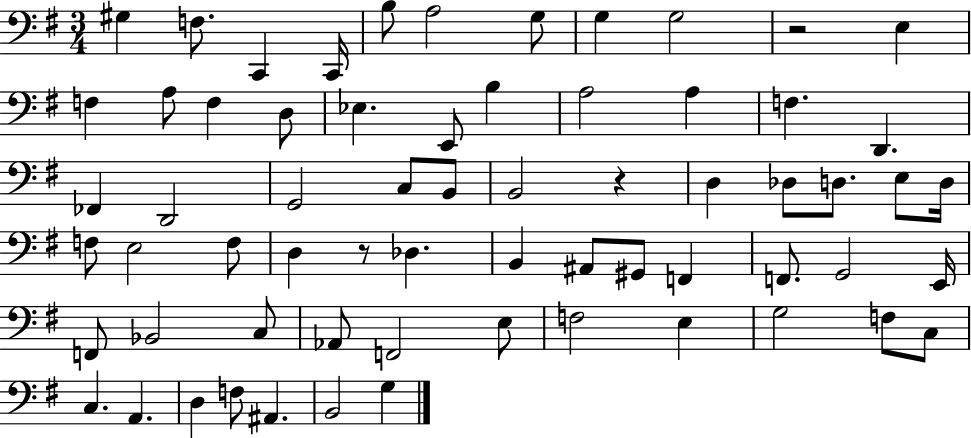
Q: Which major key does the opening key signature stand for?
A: G major